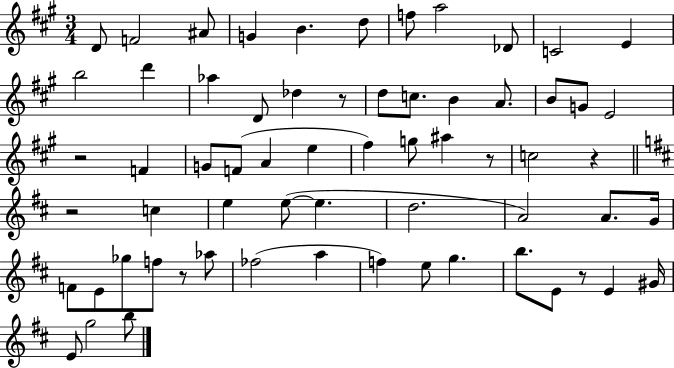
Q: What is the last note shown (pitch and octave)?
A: B5